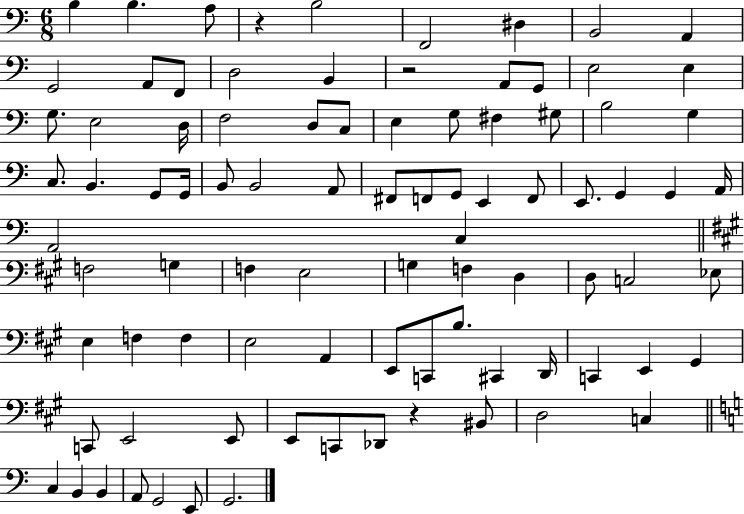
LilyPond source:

{
  \clef bass
  \numericTimeSignature
  \time 6/8
  \key c \major
  b4 b4. a8 | r4 b2 | f,2 dis4 | b,2 a,4 | \break g,2 a,8 f,8 | d2 b,4 | r2 a,8 g,8 | e2 e4 | \break g8. e2 d16 | f2 d8 c8 | e4 g8 fis4 gis8 | b2 g4 | \break c8. b,4. g,8 g,16 | b,8 b,2 a,8 | fis,8 f,8 g,8 e,4 f,8 | e,8. g,4 g,4 a,16 | \break a,2 c4 | \bar "||" \break \key a \major f2 g4 | f4 e2 | g4 f4 d4 | d8 c2 ees8 | \break e4 f4 f4 | e2 a,4 | e,8 c,8 b8. cis,4 d,16 | c,4 e,4 gis,4 | \break c,8 e,2 e,8 | e,8 c,8 des,8 r4 bis,8 | d2 c4 | \bar "||" \break \key a \minor c4 b,4 b,4 | a,8 g,2 e,8 | g,2. | \bar "|."
}